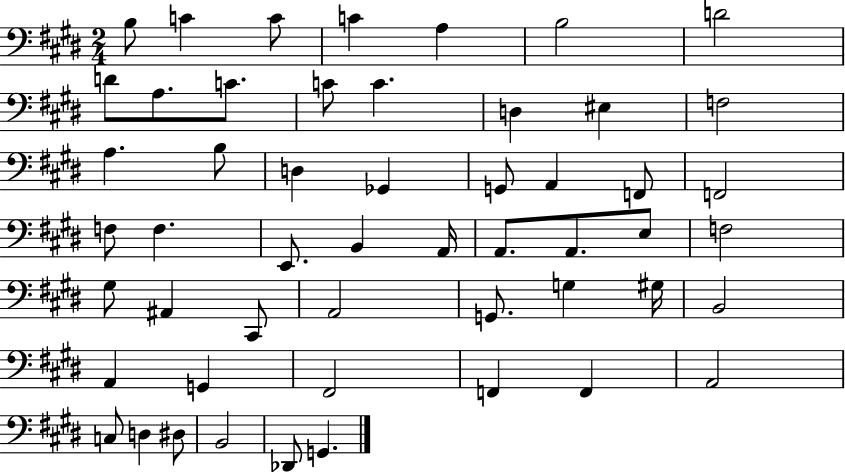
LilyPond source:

{
  \clef bass
  \numericTimeSignature
  \time 2/4
  \key e \major
  b8 c'4 c'8 | c'4 a4 | b2 | d'2 | \break d'8 a8. c'8. | c'8 c'4. | d4 eis4 | f2 | \break a4. b8 | d4 ges,4 | g,8 a,4 f,8 | f,2 | \break f8 f4. | e,8. b,4 a,16 | a,8. a,8. e8 | f2 | \break gis8 ais,4 cis,8 | a,2 | g,8. g4 gis16 | b,2 | \break a,4 g,4 | fis,2 | f,4 f,4 | a,2 | \break c8 d4 dis8 | b,2 | des,8 g,4. | \bar "|."
}